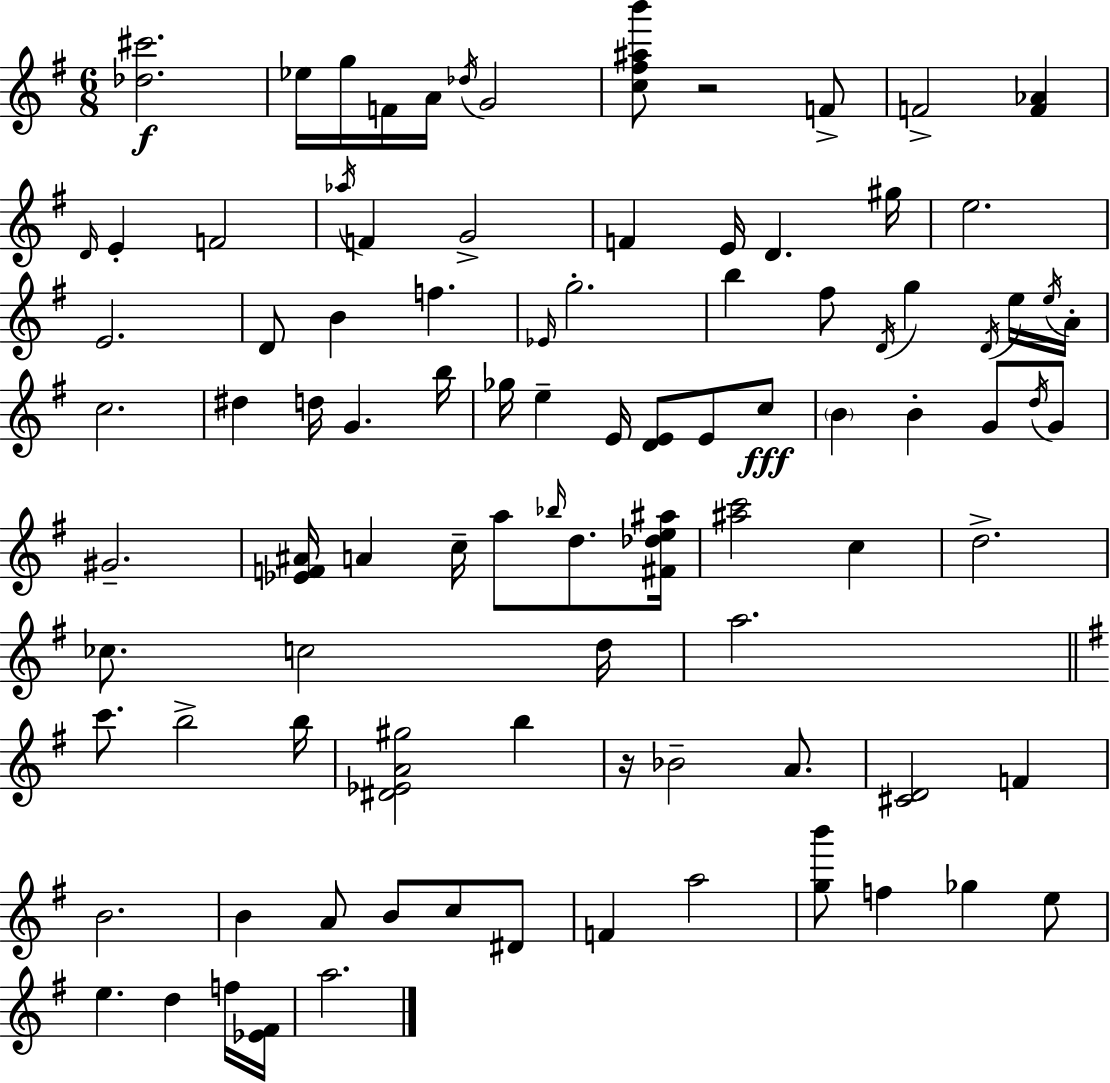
X:1
T:
M:6/8
L:1/8
K:Em
!f![_d^c']6 | _e/2 g/2 =F/2 A/2 {/_d/2} G4 | [cf^ab'] z4 !accent!=F | !accent!=F4 [=F_A]2 |
{D/2} .E2 =F4 | {/_a/2} =F2 !accent!G4 | =F2 E/2 D3 ^g/2 | e6 |
E6 | D B2 =f3 | {_E/2} .g6 | b2 f {/D/2} g2 {/D/2} e/2 {/e/2} .A/2 |
c6 | ^d2 =d/2 G3 b/2 | _g/2 !tenuto!e2 E/2 [DE] E !fff!c | B2 .B2 G {/d/2} G |
!tenuto!^G6 | [_E=F^A]/2 =A2 !tenuto!c/2 =a {_b/2} d3/2 [^F_d=e^a]/2 | [^ac']4 c2 | !accent!d6 |
_c3/2 =c4 d/2 | a6 ||
K:Em
c'3/2 !accent!b4 b/2 | [^D_EA^g]4 b2 | z/2 !tenuto!_B4 A3/2 | [^CD]4 =F2 |
B6 | B2 A B c ^D | =F2 a4 | [gb'] =f2 _g2 e |
e3 d2 =f/2 [_E^F]/2 | a6 |]